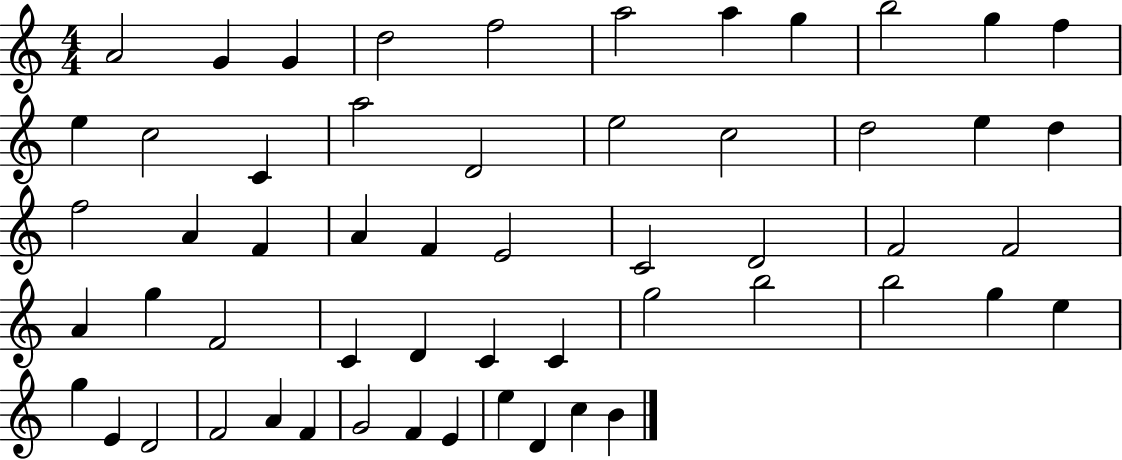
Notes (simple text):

A4/h G4/q G4/q D5/h F5/h A5/h A5/q G5/q B5/h G5/q F5/q E5/q C5/h C4/q A5/h D4/h E5/h C5/h D5/h E5/q D5/q F5/h A4/q F4/q A4/q F4/q E4/h C4/h D4/h F4/h F4/h A4/q G5/q F4/h C4/q D4/q C4/q C4/q G5/h B5/h B5/h G5/q E5/q G5/q E4/q D4/h F4/h A4/q F4/q G4/h F4/q E4/q E5/q D4/q C5/q B4/q